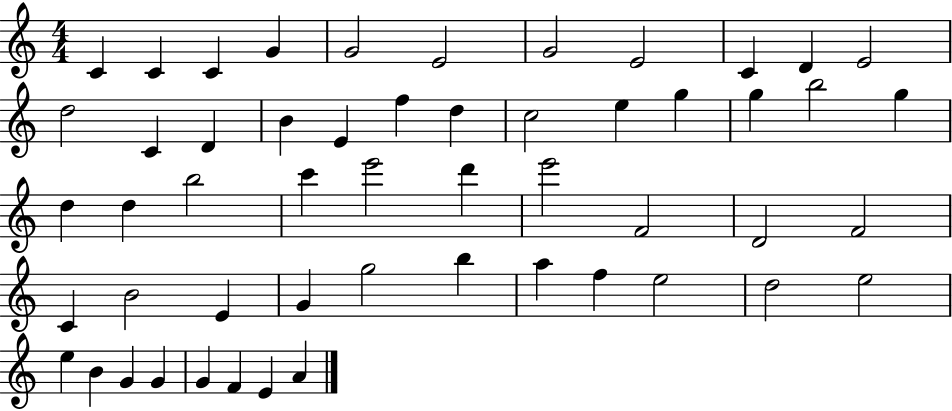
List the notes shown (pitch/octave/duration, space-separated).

C4/q C4/q C4/q G4/q G4/h E4/h G4/h E4/h C4/q D4/q E4/h D5/h C4/q D4/q B4/q E4/q F5/q D5/q C5/h E5/q G5/q G5/q B5/h G5/q D5/q D5/q B5/h C6/q E6/h D6/q E6/h F4/h D4/h F4/h C4/q B4/h E4/q G4/q G5/h B5/q A5/q F5/q E5/h D5/h E5/h E5/q B4/q G4/q G4/q G4/q F4/q E4/q A4/q